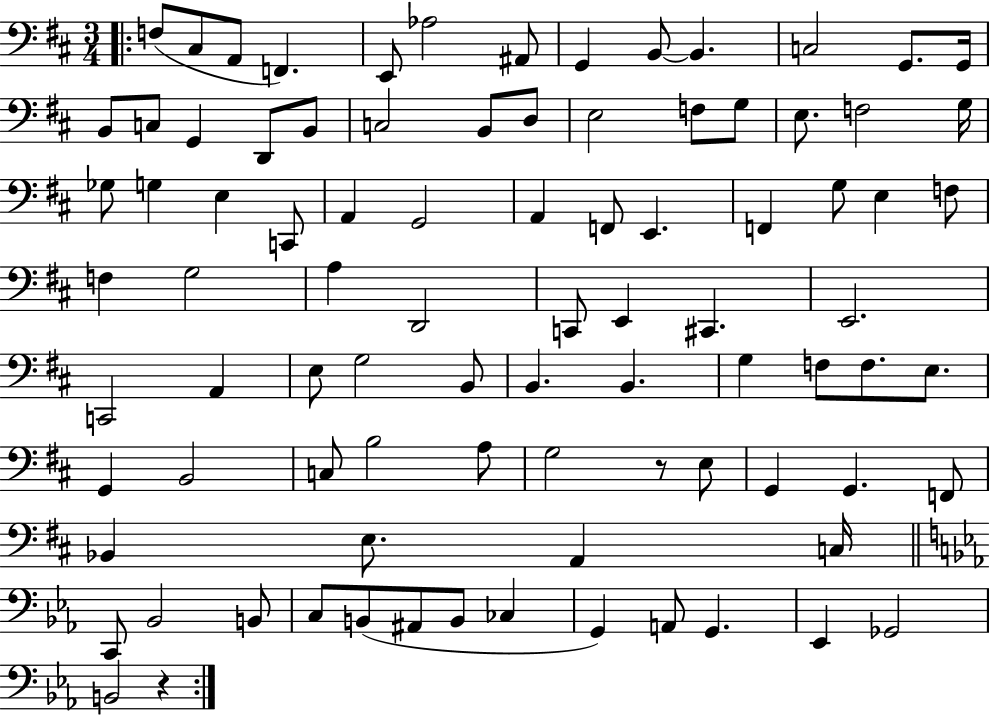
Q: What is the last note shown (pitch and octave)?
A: B2